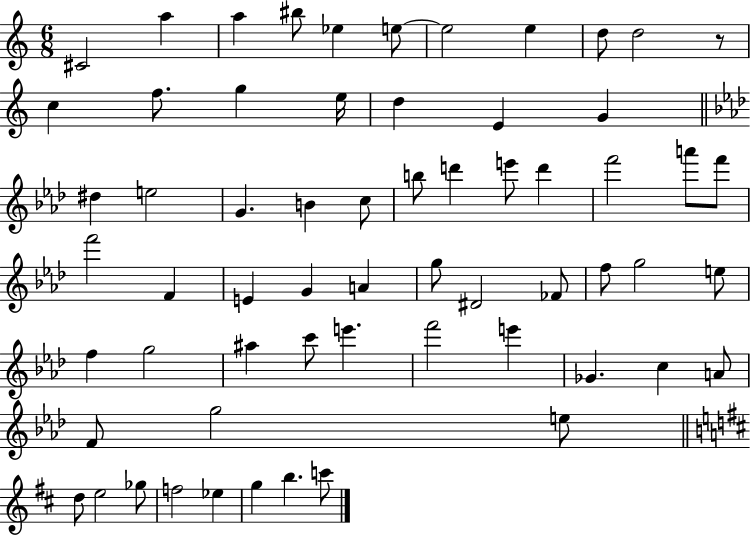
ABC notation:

X:1
T:
M:6/8
L:1/8
K:C
^C4 a2 | a2 ^b _e2 =e- | e4 e2 | d d4 z |
c2 f3/2 g2 e/2 | d2 E2 G2 ||
K:Fm
^d2 =e4 | G3 =B2 c | =b =d'2 =e' =d'2 | f'4 =a' f' |
f'4 F2 | =E2 G2 =A2 | g ^D4 _F | f g4 =e |
f2 g4 | ^a2 c' =e'3 | f'4 =e'2 | _G3 c2 =A |
F g4 =e ||
K:D
d e4 _g | =f4 _e2 | g2 b3 =c' |]